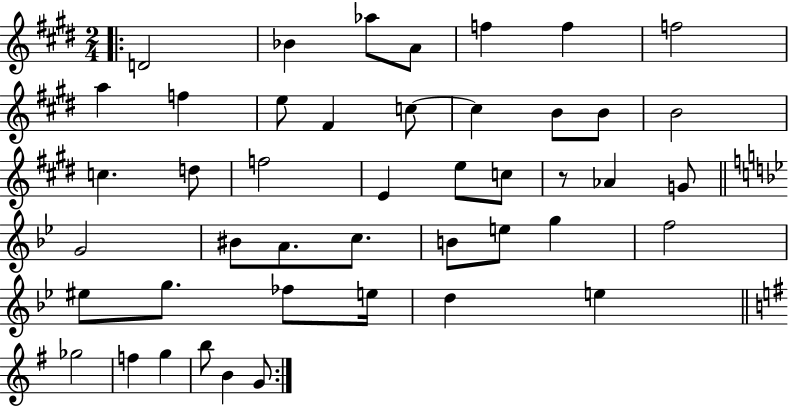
X:1
T:
M:2/4
L:1/8
K:E
|: =D4 | _B2 _a =A | =f2 =f2 | =f4 |
a2 =f2 | e F2 =c- | =c2 B B | B4 |
=c3 =d | =f4 | E2 e =c | z _A2 =G ||
K:Bb
G4 | ^B A3/2 c3/2 | =B =e g2 | f4 |
^e g3/2 _f =e/2 | d2 =e2 ||
K:G
_g4 | =f2 g2 | b B2 G :|